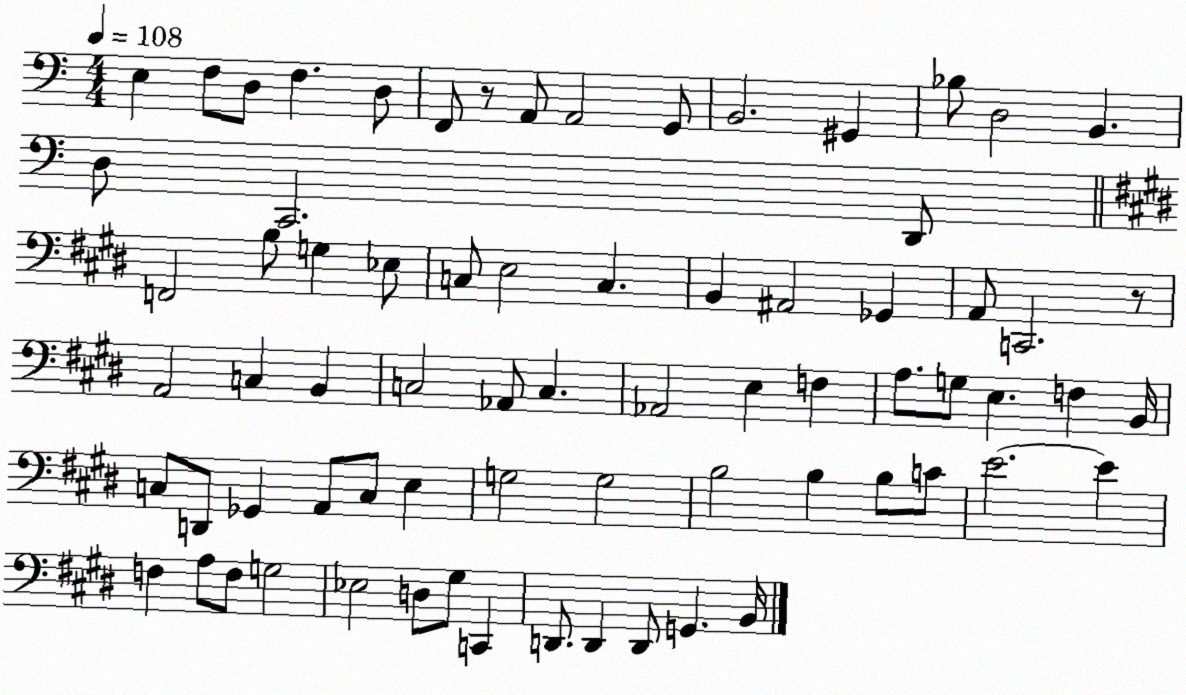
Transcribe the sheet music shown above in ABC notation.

X:1
T:
M:4/4
L:1/8
Q:1/4=108
K:C clef=bass
E,2 F, D, F,3 D, | F,, z A,, A,,4 G,, | B,,6 ^G,,2 | _B, D,4 =B,,3 |
D, C,,6 D,, ||
K:E clef=bass
=F,,4 B, =G,2 _E, | =C, E,4 =C,3 | B,,2 ^A,,4 _G,,2 | A,, =C,,6 z |
A,,4 =C,2 B,,2 | =C,4 _A,, =C,3 | _A,,4 E,2 =F,2 | A,3/2 =G, E,3 =F,2 B,,/2 |
=C, =D,, _G,,2 A,, =C, E,2 | =G,4 =G,4 | B,4 B,2 B, =C | E6- E2 |
=F,2 A, =F, =G,4 | _E,4 =D, G, =C,,2 | =D,,3/2 =D,,2 =D,, =G,,3 B,,/2 |]